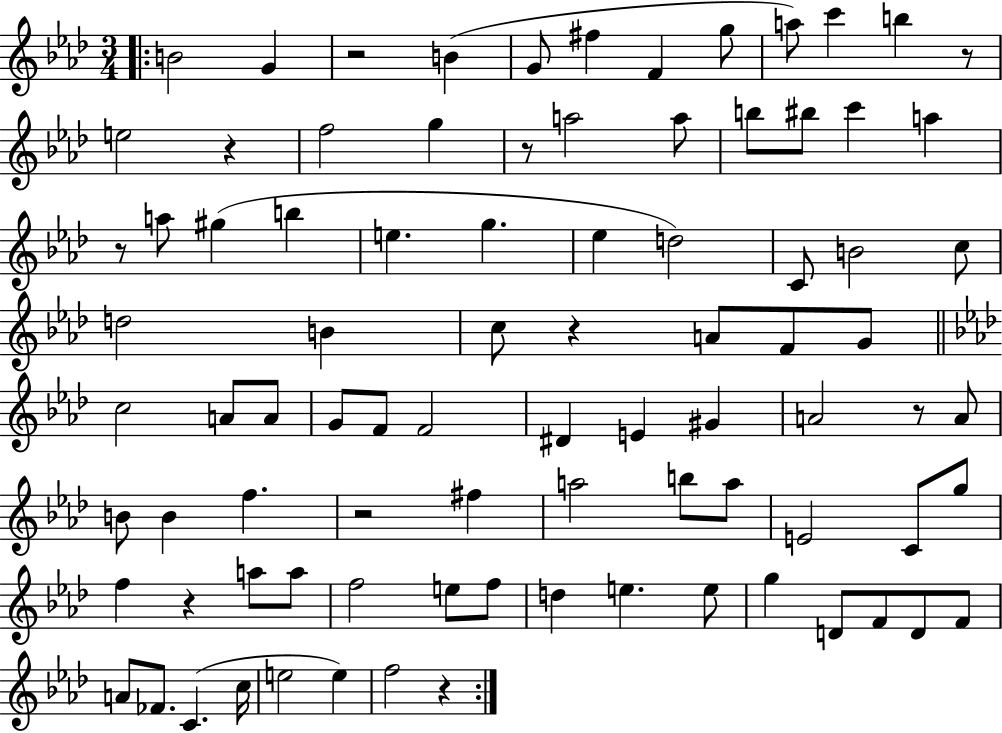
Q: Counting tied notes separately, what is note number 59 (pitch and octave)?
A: A5